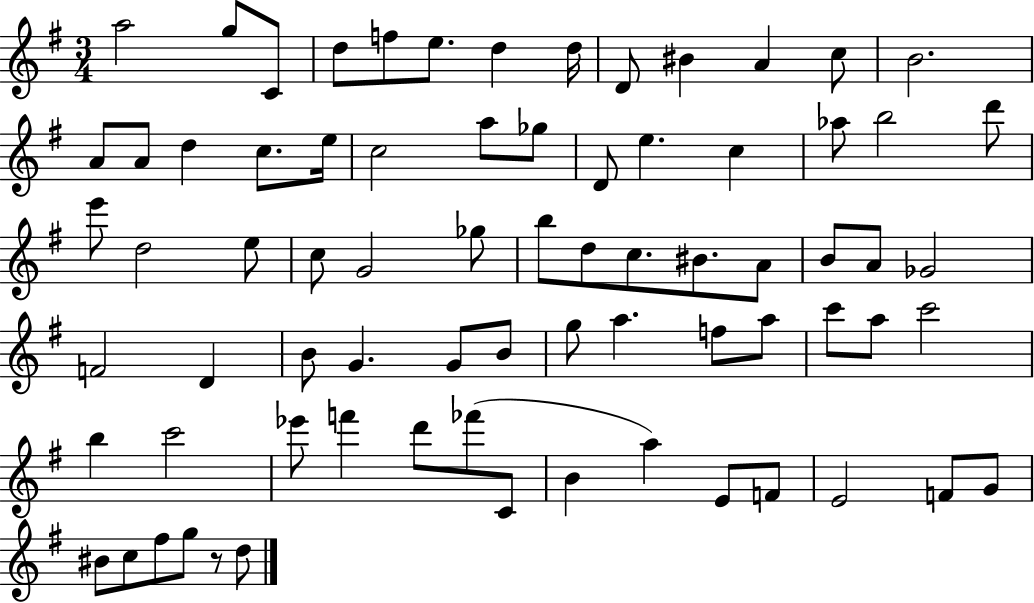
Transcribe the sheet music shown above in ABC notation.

X:1
T:
M:3/4
L:1/8
K:G
a4 g C | d =f e3/2 d2 d/2 | D ^B2 A2 c | B6 |
A A d2 c3/2 e/2 | c4 a _g | D e3 c2 | _a b4 d' |
e' d4 e | c G4 _g | b d c3/2 ^B3/2 A | B A _G4 |
=F4 D2 | B G3 G B | g a3 =f a | c' a c'4 |
b2 c'4 | _e' =f'2 d' (_f' C | B2 a2) E =F | E4 =F G |
^B c f g z d |]